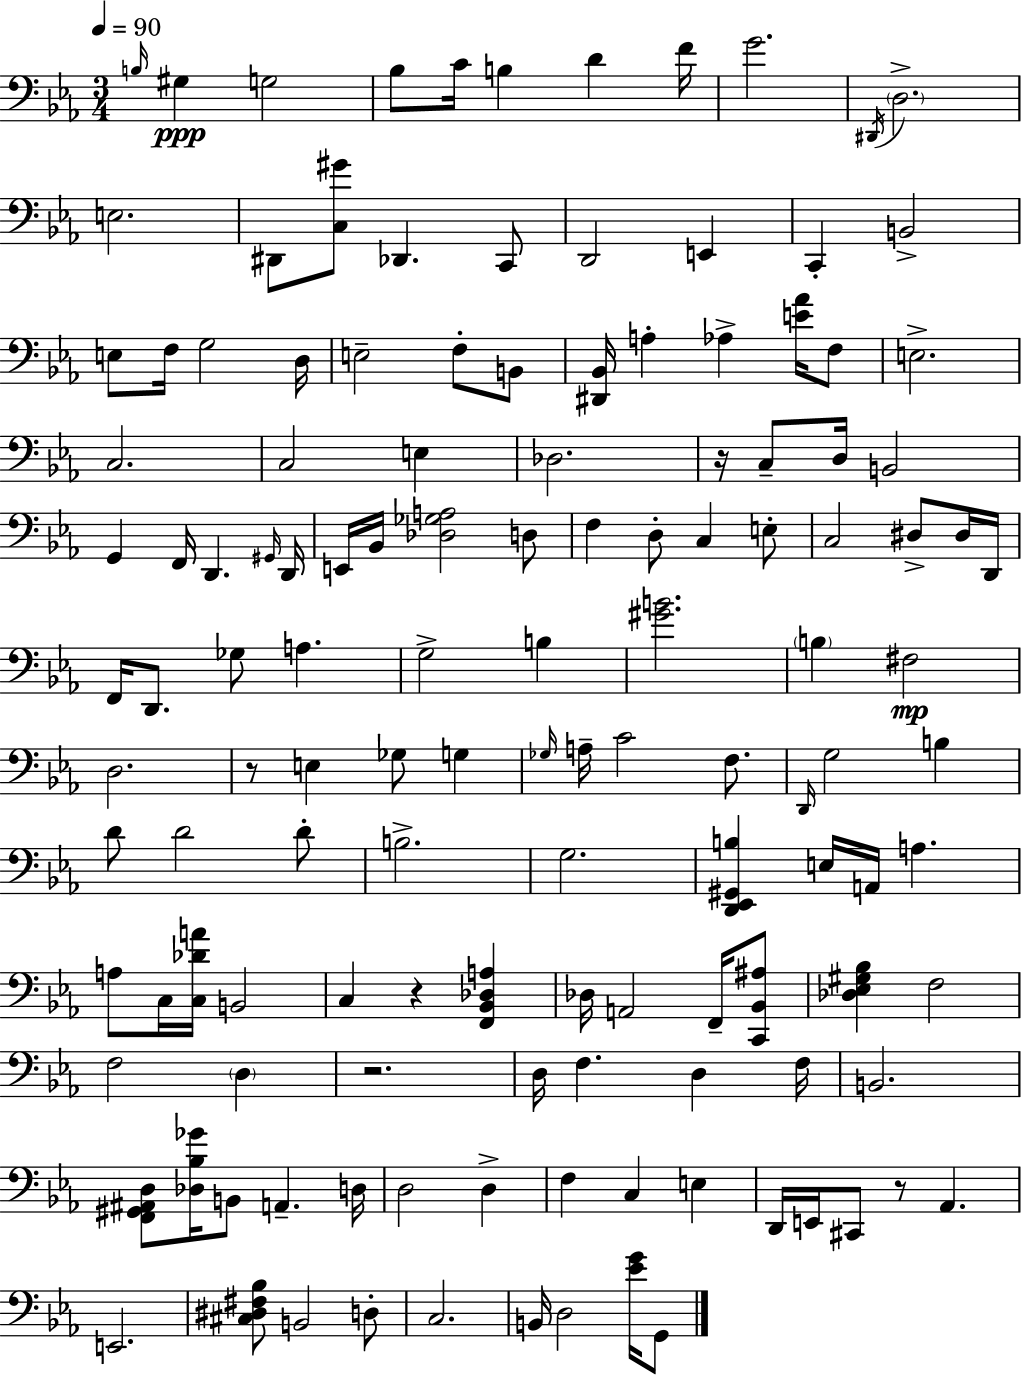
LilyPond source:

{
  \clef bass
  \numericTimeSignature
  \time 3/4
  \key ees \major
  \tempo 4 = 90
  \grace { b16 }\ppp gis4 g2 | bes8 c'16 b4 d'4 f'16 | g'2. | \acciaccatura { dis,16 } \parenthesize d2.-> | \break e2. | dis,8 <c gis'>8 des,4. c,8 | d,2 e,4 | c,4-. b,2-> | \break e8 f16 g2 d16 | e2-- f8-. b,8 | <dis, bes,>16 a4-. aes4-> <e' aes'>16 f8 | e2.-> | \break c2. | c2 e4 | des2. | r16 c8-- d16 b,2 | \break g,4 f,16 d,4. \grace { gis,16 } d,16 | e,16 bes,16 <des ges a>2 d8 | f4 d8-. c4 e8-. | c2 dis8-> dis16 d,16 | \break f,16 d,8. ges8 a4. | g2-> b4 | <gis' b'>2. | \parenthesize b4 fis2\mp | \break d2. | r8 e4 ges8 g4 | \grace { ges16 } a16-- c'2 f8. | \grace { d,16 } g2 b4 | \break d'8 d'2 d'8-. | b2.-> | g2. | <d, ees, gis, b>4 e16 a,16 a4. | \break a8 c16 <c des' a'>16 b,2 | c4 r4 <f, bes, des a>4 | des16 a,2 f,16-- <c, bes, ais>8 | <des ees gis bes>4 f2 | \break f2 \parenthesize d4 | r2. | d16 f4. d4 f16 | b,2. | \break <f, gis, ais, d>8 <des bes ges'>16 b,8 a,4.-- d16 | d2 d4-> | f4 c4 e4 | d,16 e,16 cis,8 r8 aes,4. | \break e,2. | <cis dis fis bes>8 b,2 d8-. | c2. | b,16 d2 <ees' g'>16 g,8 | \break \bar "|."
}